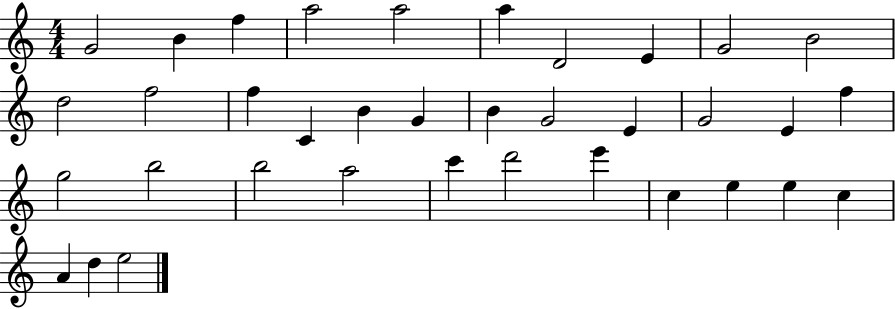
{
  \clef treble
  \numericTimeSignature
  \time 4/4
  \key c \major
  g'2 b'4 f''4 | a''2 a''2 | a''4 d'2 e'4 | g'2 b'2 | \break d''2 f''2 | f''4 c'4 b'4 g'4 | b'4 g'2 e'4 | g'2 e'4 f''4 | \break g''2 b''2 | b''2 a''2 | c'''4 d'''2 e'''4 | c''4 e''4 e''4 c''4 | \break a'4 d''4 e''2 | \bar "|."
}